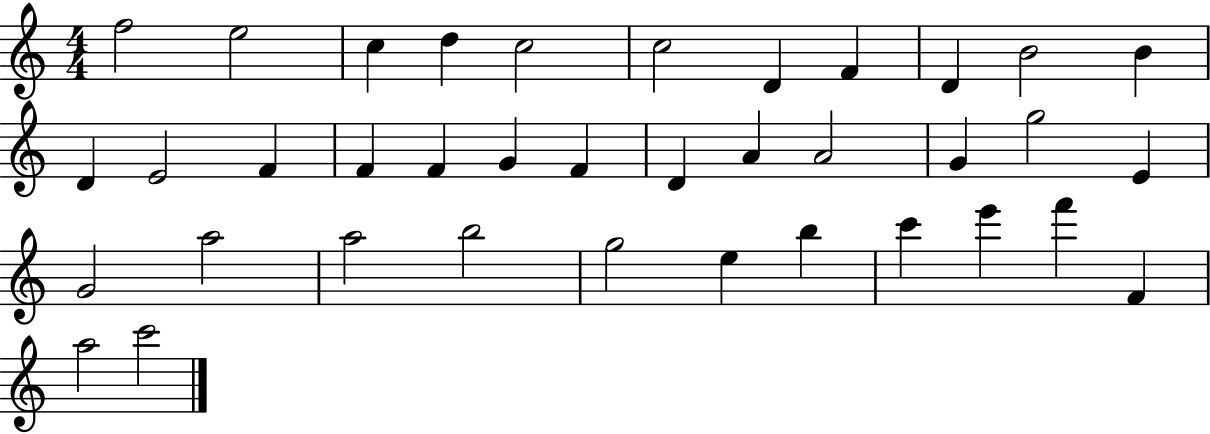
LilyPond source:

{
  \clef treble
  \numericTimeSignature
  \time 4/4
  \key c \major
  f''2 e''2 | c''4 d''4 c''2 | c''2 d'4 f'4 | d'4 b'2 b'4 | \break d'4 e'2 f'4 | f'4 f'4 g'4 f'4 | d'4 a'4 a'2 | g'4 g''2 e'4 | \break g'2 a''2 | a''2 b''2 | g''2 e''4 b''4 | c'''4 e'''4 f'''4 f'4 | \break a''2 c'''2 | \bar "|."
}